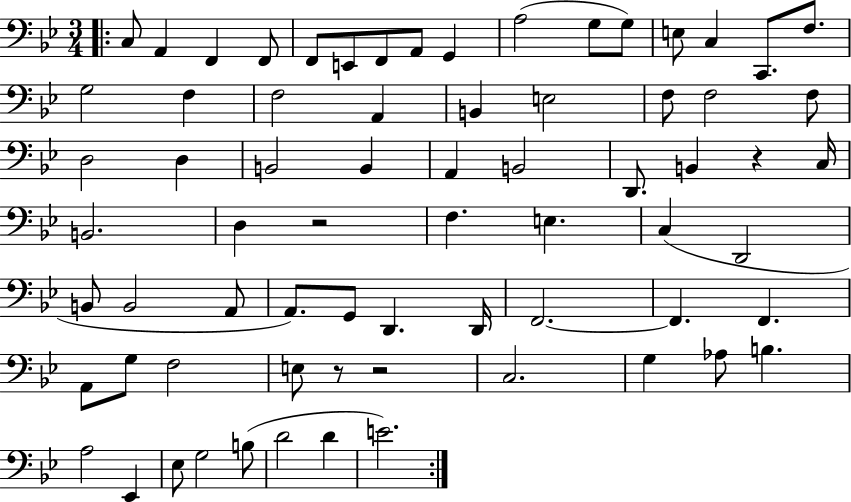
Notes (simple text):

C3/e A2/q F2/q F2/e F2/e E2/e F2/e A2/e G2/q A3/h G3/e G3/e E3/e C3/q C2/e. F3/e. G3/h F3/q F3/h A2/q B2/q E3/h F3/e F3/h F3/e D3/h D3/q B2/h B2/q A2/q B2/h D2/e. B2/q R/q C3/s B2/h. D3/q R/h F3/q. E3/q. C3/q D2/h B2/e B2/h A2/e A2/e. G2/e D2/q. D2/s F2/h. F2/q. F2/q. A2/e G3/e F3/h E3/e R/e R/h C3/h. G3/q Ab3/e B3/q. A3/h Eb2/q Eb3/e G3/h B3/e D4/h D4/q E4/h.